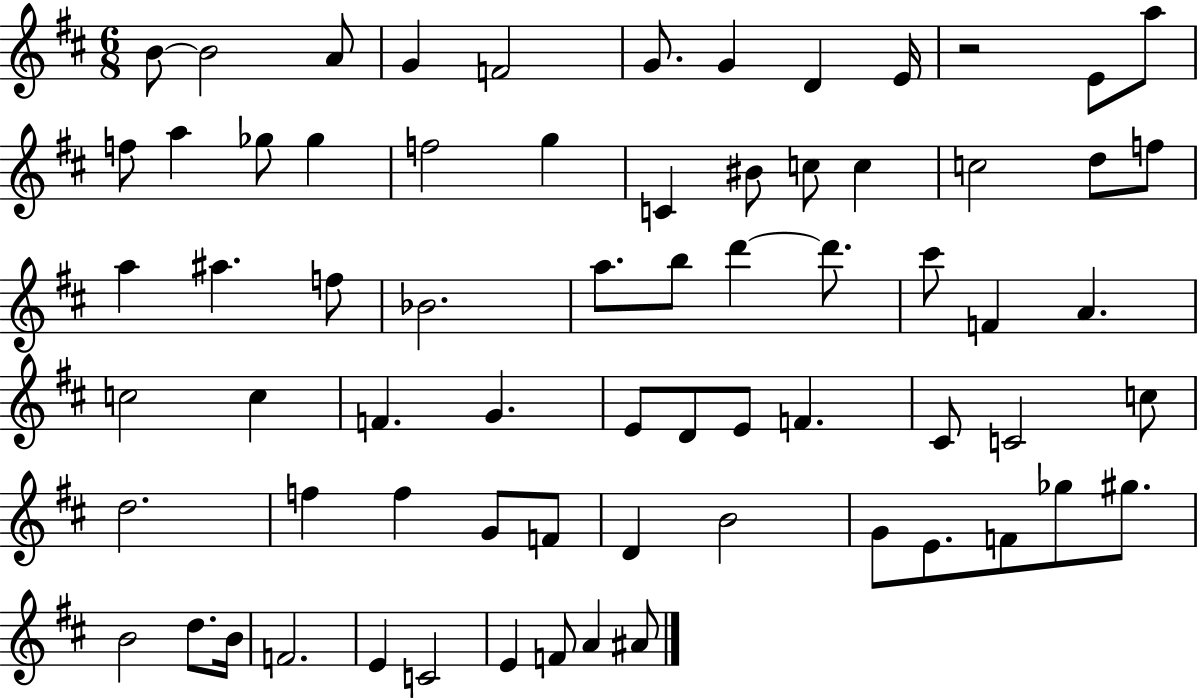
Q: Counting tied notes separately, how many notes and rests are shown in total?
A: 69